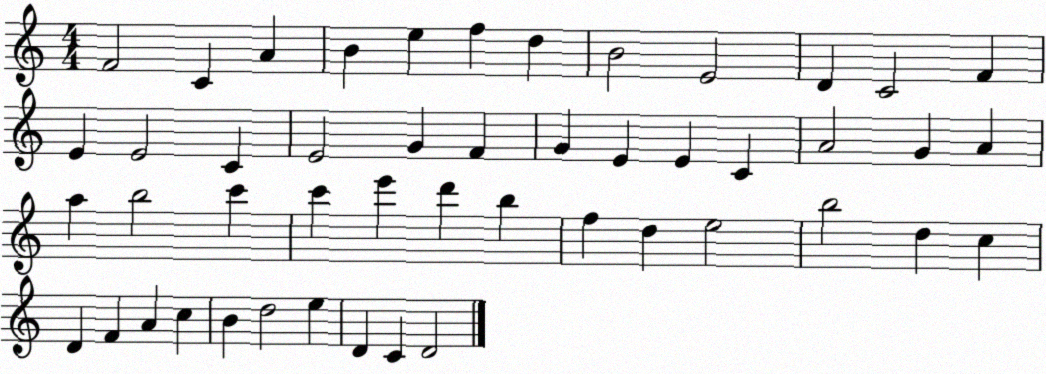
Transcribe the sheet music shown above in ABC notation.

X:1
T:
M:4/4
L:1/8
K:C
F4 C2 A2 | B2 e2 f2 d2 | B4 E4 | D2 C4 F2 |
E2 E4 C2 | E4 G2 F2 | G2 E2 E2 C2 | A4 G2 A2 |
a2 b4 c'2 | c'2 e'2 d'2 b2 | f2 d2 e4 | b4 d2 c2 |
D2 F2 A2 c2 | B2 d4 e2 | D2 C2 D4 |]